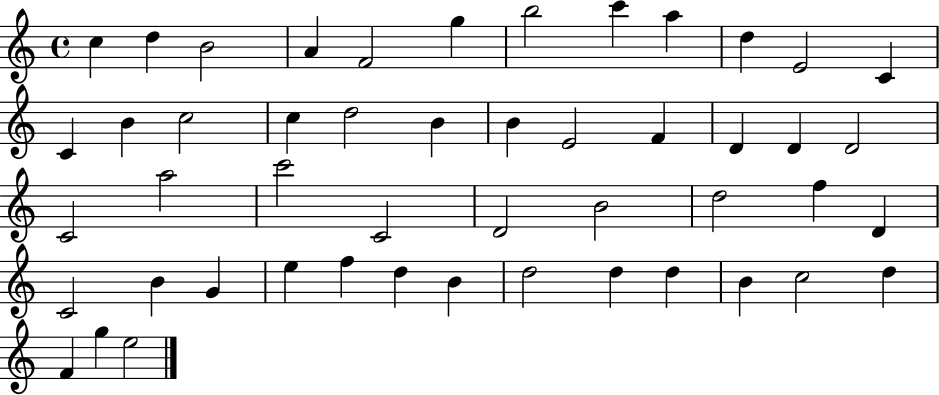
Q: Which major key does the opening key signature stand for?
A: C major